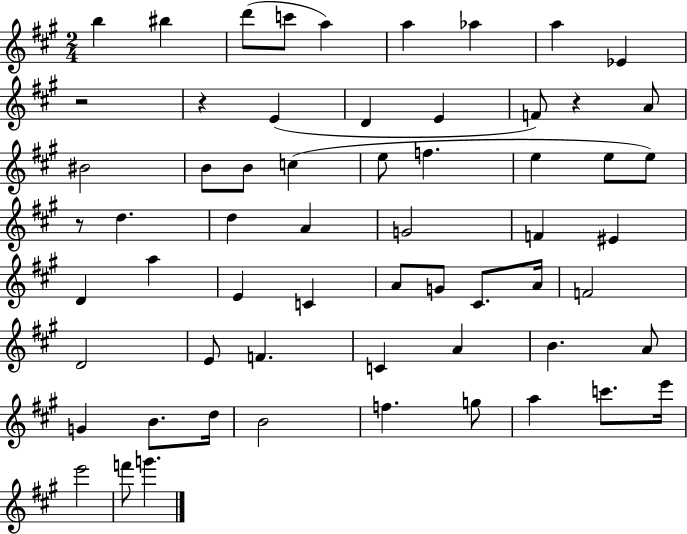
B5/q B#5/q D6/e C6/e A5/q A5/q Ab5/q A5/q Eb4/q R/h R/q E4/q D4/q E4/q F4/e R/q A4/e B#4/h B4/e B4/e C5/q E5/e F5/q. E5/q E5/e E5/e R/e D5/q. D5/q A4/q G4/h F4/q E#4/q D4/q A5/q E4/q C4/q A4/e G4/e C#4/e. A4/s F4/h D4/h E4/e F4/q. C4/q A4/q B4/q. A4/e G4/q B4/e. D5/s B4/h F5/q. G5/e A5/q C6/e. E6/s E6/h F6/e G6/q.